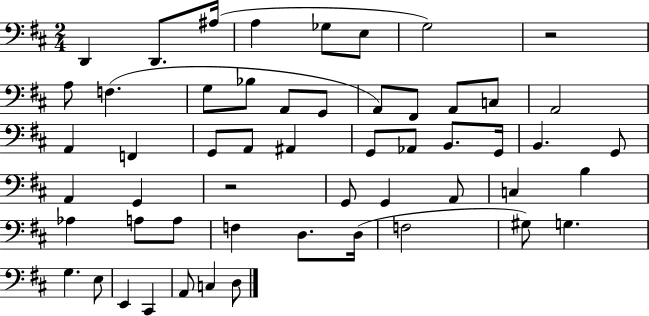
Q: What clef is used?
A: bass